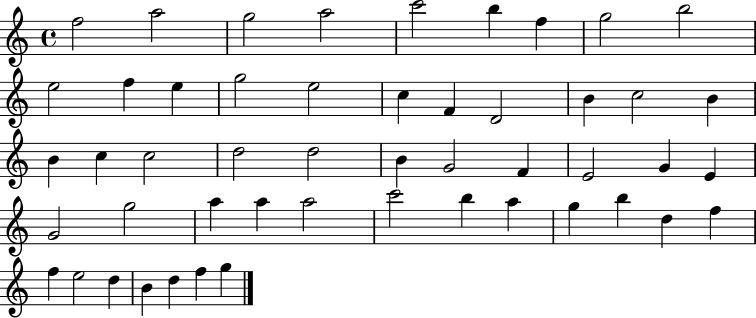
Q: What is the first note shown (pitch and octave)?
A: F5